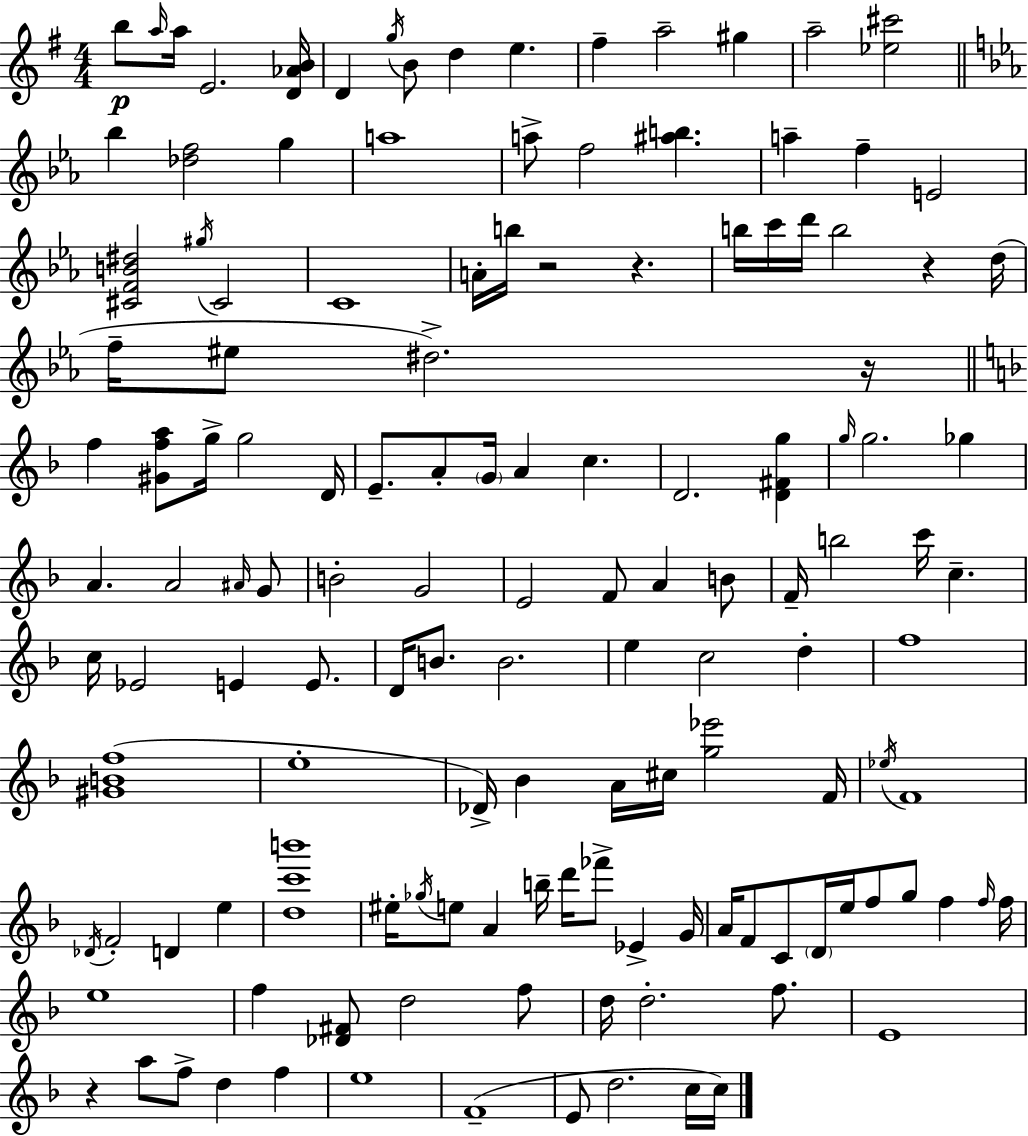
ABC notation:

X:1
T:
M:4/4
L:1/8
K:Em
!p!b {a/2} a/2 E6 [D_AB]/2 | D2 {/g/2} B d2 e3 | !tenuto!f2 !tenuto!a4 ^g2 | !tenuto!a4 [_e^c']4 ||
K:Cm
b2 [_df]4 g2 | =a8 | !accent!=a f4 [^a=b]3 | !tenuto!=a2 !tenuto!f2 =E4 |
[^CF=B^d]4 {/^g/2} ^C4 | C8 | .=A/2 =b/2 z4 z3 | =b/2 c'/2 d'/2 =b4 z2 (d/2 |
!tenuto!f/2 ^e !accent!^d6) z/2 ||
K:F
f2 [^Gfa] !accent!=g/2 =g4 D/2 | !tenuto!E3/2 .A G/2 A2 c3 | D6 [D^Fg]2 | {g/2} g6 _g2 |
A3 A4 {^A/2} G | .=B4 G4 | E4 F A2 =B | !tenuto!F/2 =b4 c'/2 !tenuto!c3 |
c/2 _E4 =E2 =E3/2 | D/2 =B3/2 =B6 | e2 c4 .d2 | f8 |
([^G=Bf]8 | .e8 | !accent!_D/2) B2 A/2 ^c/2 [g_e']4 F/2 | {/_e/2} F8 |
{/_D/2} .F4 =D2 e2 | [dc'=b']8 | .^e/2 {/_g/2} =e A2 !tenuto!=b/2 d'/2 !accent!_f' !accent!_E2 =G/2 | A/2 F C D/2 e/2 f g f2 {f/2} f/2 |
e8 | f2 [_D^F] =d4 =f | d/2 .d6 f3/2 | E8 |
z2 a !accent!f d2 f2 | e8 | (!tenuto!F8 | E d6 c/2 c/2) |]